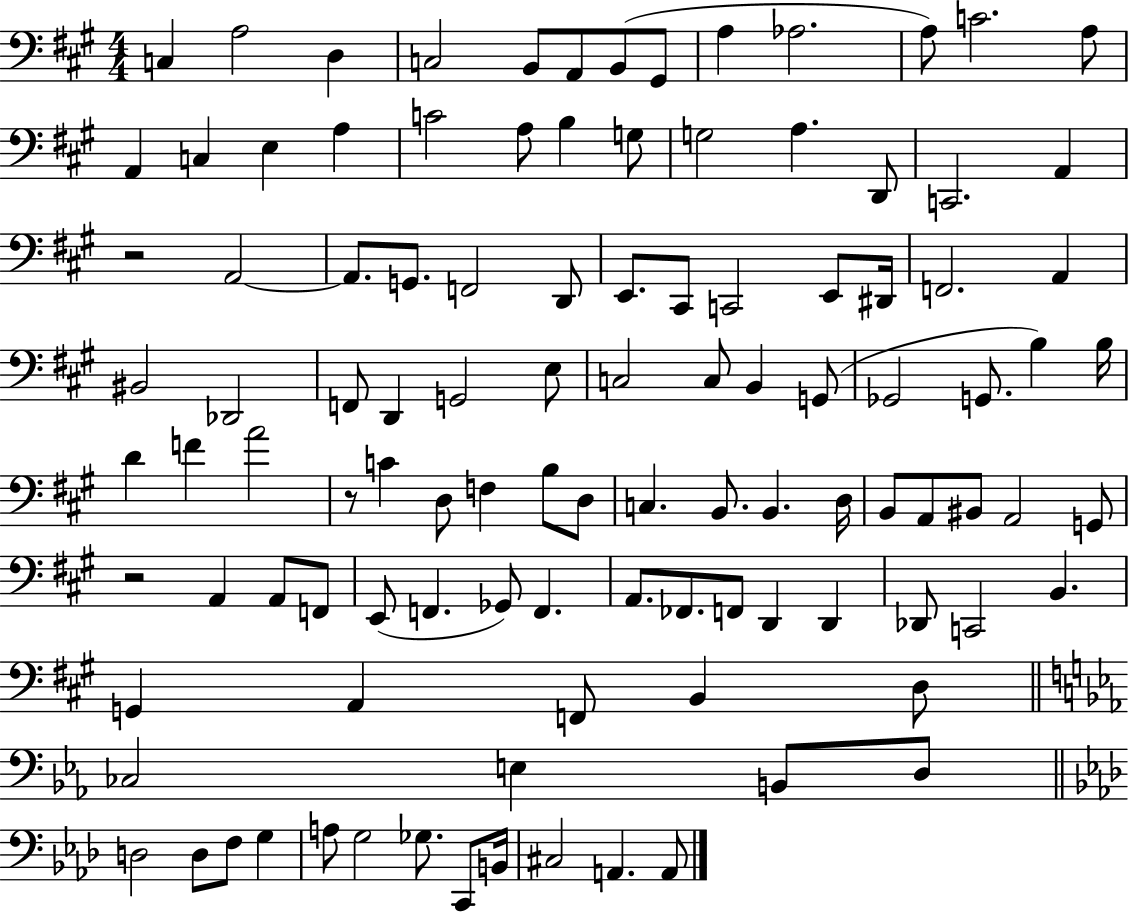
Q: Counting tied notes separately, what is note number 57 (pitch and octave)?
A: D3